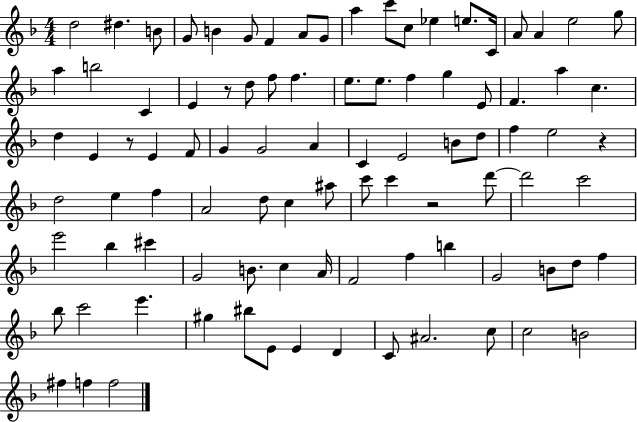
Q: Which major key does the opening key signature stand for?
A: F major